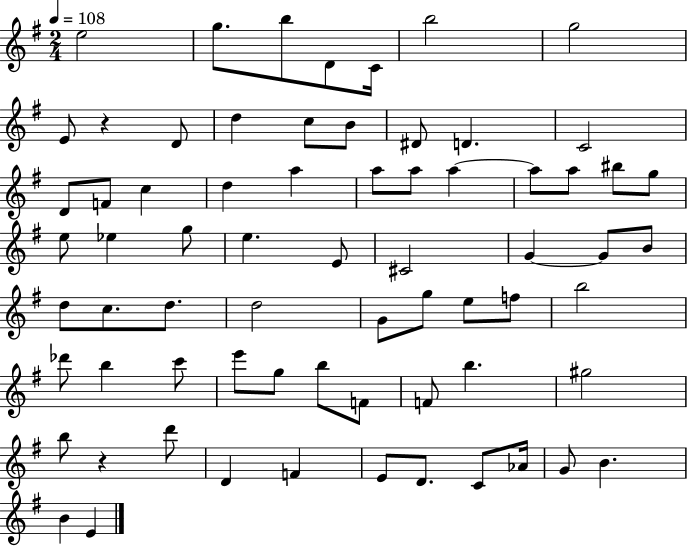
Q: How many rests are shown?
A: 2